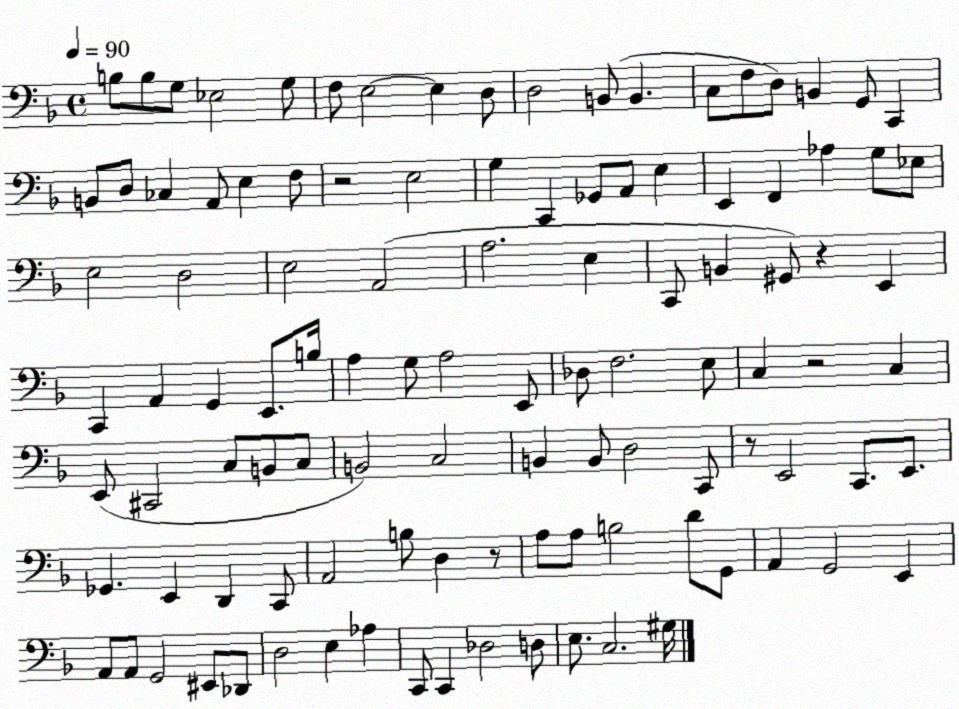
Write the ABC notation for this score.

X:1
T:
M:C
L:1/8
Q:1/4=90
K:F clef=bass
=B, =B, G, _E,4 G, | F, E,4- E,2 D, | D,4 (=B,, =B,,3 | C, F, D,) =B,,2 G,, C,,2 |
=B,, D, _C,2 A,, E,2 F, | z4 E,4 | G,2 C,,2 _G,, A,, E,2 | E,,2 F,,2 _A,2 G, _E, |
E,4 D,4 | E,4 (A,,4 | A,6 E,2 | C,, =B,,2 ^G,,) z2 E,,2 |
C,,2 A,,2 G,,2 E,,3/2 =B,/2 | A,2 G, A,4 E,, | _D, F,6 E, | C,2 z4 C,2 |
(E,, ^C,,4 =C, =B,, =C, | =B,,4) C,4 | =B,,2 =B,, D,4 C,, | z E,,4 C,,3/2 E,,3/2 |
_G,,3 E,,2 D,,2 C,, | A,,4 =B, D,2 z | A, A, =B,4 D G,, | A,,2 G,,4 E,,2 |
A,, A,, G,,4 ^E,, _D,, | D,4 E,2 _A,2 | C,, C,,2 _D,4 =D, | E,3/2 C,6 ^G,/2 |]